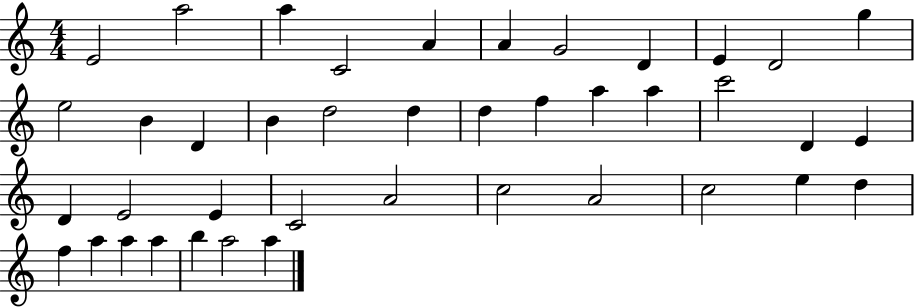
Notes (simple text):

E4/h A5/h A5/q C4/h A4/q A4/q G4/h D4/q E4/q D4/h G5/q E5/h B4/q D4/q B4/q D5/h D5/q D5/q F5/q A5/q A5/q C6/h D4/q E4/q D4/q E4/h E4/q C4/h A4/h C5/h A4/h C5/h E5/q D5/q F5/q A5/q A5/q A5/q B5/q A5/h A5/q